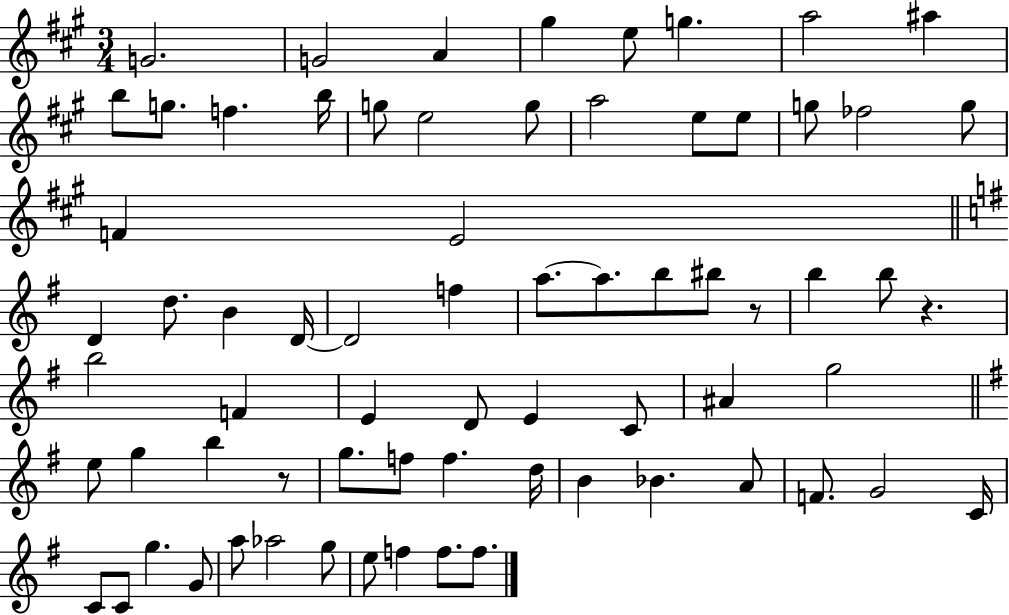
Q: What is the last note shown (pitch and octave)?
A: F5